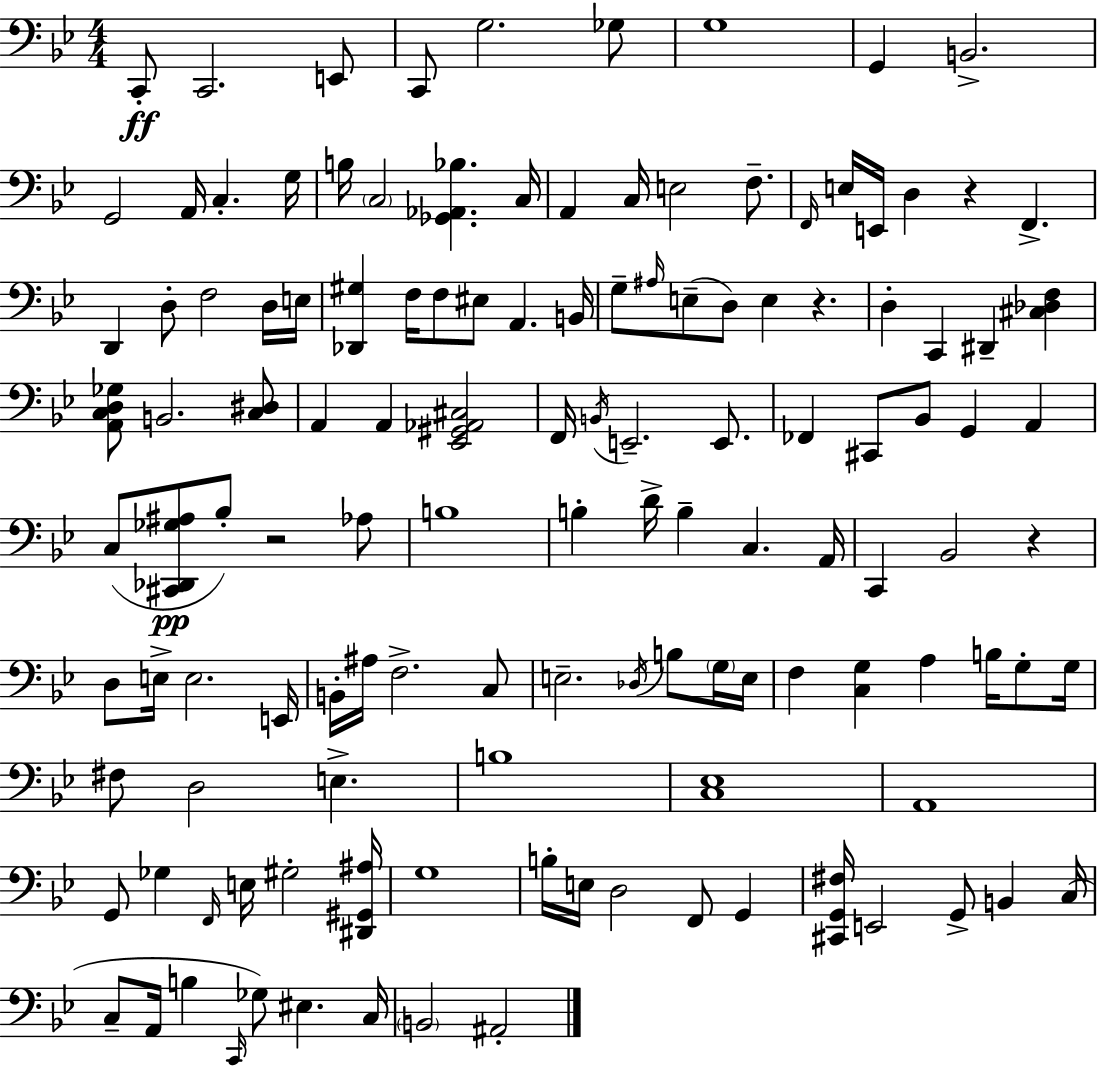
{
  \clef bass
  \numericTimeSignature
  \time 4/4
  \key g \minor
  c,8-.\ff c,2. e,8 | c,8 g2. ges8 | g1 | g,4 b,2.-> | \break g,2 a,16 c4.-. g16 | b16 \parenthesize c2 <ges, aes, bes>4. c16 | a,4 c16 e2 f8.-- | \grace { f,16 } e16 e,16 d4 r4 f,4.-> | \break d,4 d8-. f2 d16 e16 | <des, gis>4 f16 f8 eis8 a,4. b,16 | g8-- \grace { ais16 }( e8-- d8) e4 r4. | d4-. c,4 dis,4-- <cis des f>4 | \break <a, c d ges>8 b,2. <c dis>8 | a,4 a,4 <ees, gis, aes, cis>2 | f,16 \acciaccatura { b,16 } e,2.-- e,8. | fes,4 cis,8 bes,8 g,4 a,4 | \break c8( <cis, des, ges ais>8\pp bes8-.) r2 aes8 | b1 | b4-. d'16-> b4-- c4. a,16 | c,4 bes,2 r4 | \break d8 e16-> e2. e,16 | b,16-. ais16 f2.-> c8 | e2.-- \acciaccatura { des16 } b8 \parenthesize g16 e16 | f4 <c g>4 a4 b16 g8-. g16 | \break fis8 d2 e4.-> | b1 | <c ees>1 | a,1 | \break g,8 ges4 \grace { f,16 } e16 gis2-. <dis, gis, ais>16 | g1 | b16-. e16 d2 f,8 g,4 | <cis, g, fis>16 e,2 g,8-> b,4 c16( | \break c8-- a,16 b4 \grace { c,16 } ges8) eis4. c16 | \parenthesize b,2 ais,2-. | \bar "|."
}